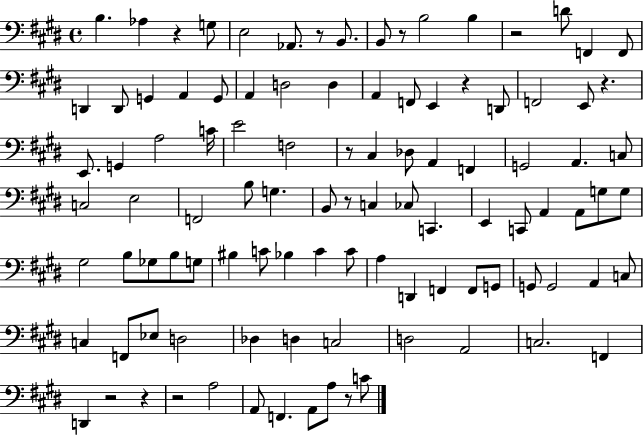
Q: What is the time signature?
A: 4/4